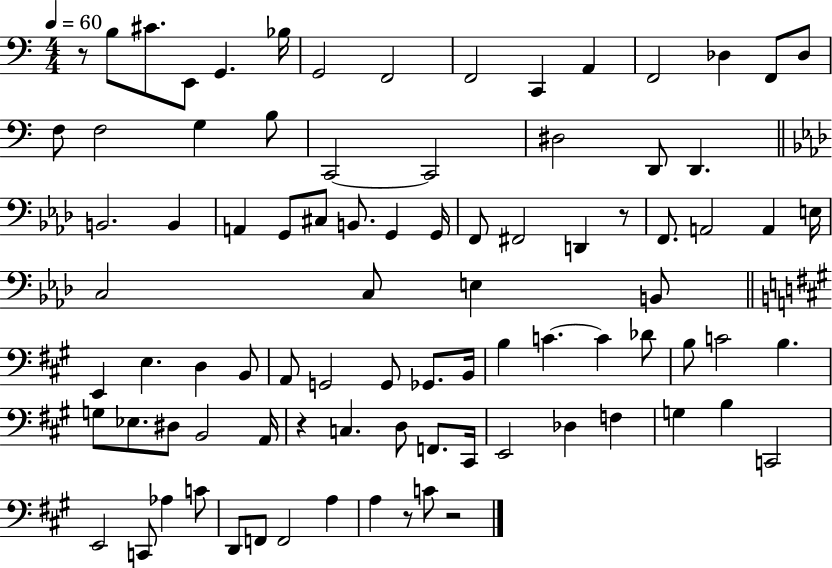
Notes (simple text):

R/e B3/e C#4/e. E2/e G2/q. Bb3/s G2/h F2/h F2/h C2/q A2/q F2/h Db3/q F2/e Db3/e F3/e F3/h G3/q B3/e C2/h C2/h D#3/h D2/e D2/q. B2/h. B2/q A2/q G2/e C#3/e B2/e. G2/q G2/s F2/e F#2/h D2/q R/e F2/e. A2/h A2/q E3/s C3/h C3/e E3/q B2/e E2/q E3/q. D3/q B2/e A2/e G2/h G2/e Gb2/e. B2/s B3/q C4/q. C4/q Db4/e B3/e C4/h B3/q. G3/e Eb3/e. D#3/e B2/h A2/s R/q C3/q. D3/e F2/e. C#2/s E2/h Db3/q F3/q G3/q B3/q C2/h E2/h C2/e Ab3/q C4/e D2/e F2/e F2/h A3/q A3/q R/e C4/e R/h